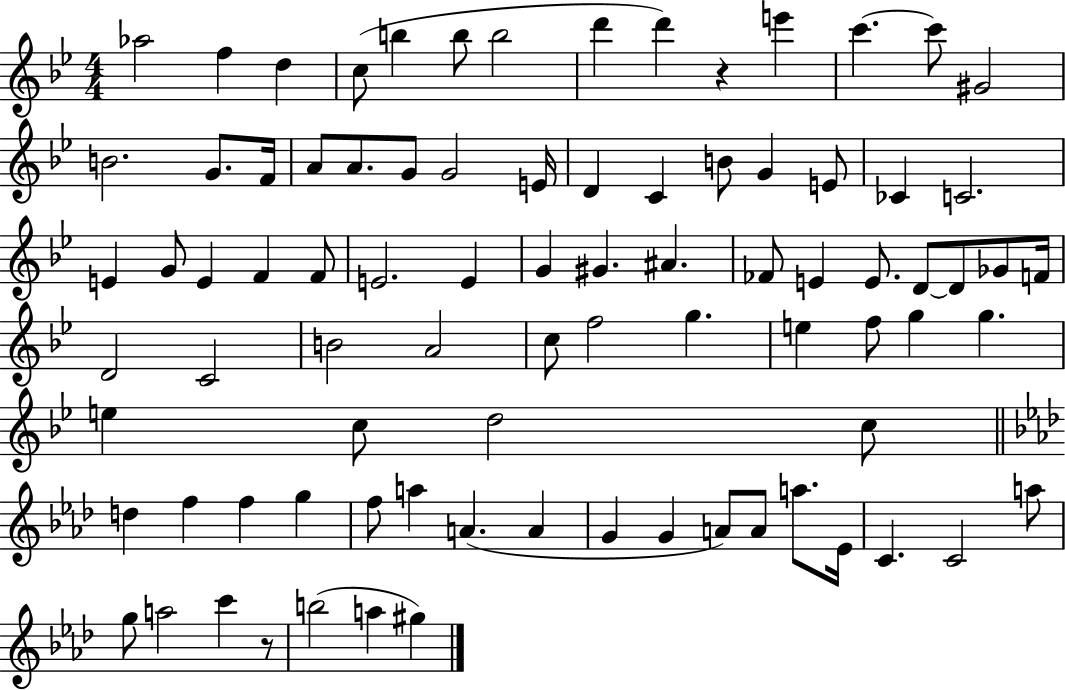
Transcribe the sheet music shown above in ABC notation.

X:1
T:
M:4/4
L:1/8
K:Bb
_a4 f2 d2 | (c =b2 =b =b4 | d'2 d'2) z2 =e'2 | c'3- c' ^G4 |
=B6 G3/2 F/2 | A A3/2 G G4 =E/2 | D2 C2 =B G2 =E | _C2 =C6 |
=E2 G =E2 F2 F | =E6 =E2 | G2 ^G3 ^A3 | _F =E2 =E3/2 D- D _G =F/2 |
D4 C4 | =B4 A4 | c f4 g3 | =e2 f g2 g3 |
=e2 c d4 c ||
K:Ab
=d2 f2 f2 g2 | f =a2 (=A3 =A2 | G2 G2 =A) =A =a3/2 E/2 | C3 C4 =a |
g =a4 c'2 z | (=b4 =a2 ^g2) |]